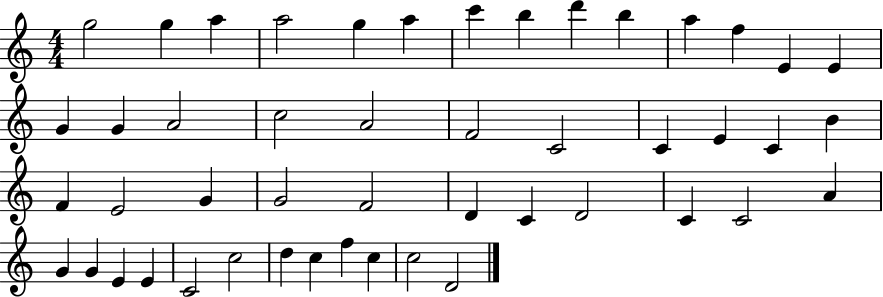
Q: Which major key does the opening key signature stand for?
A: C major